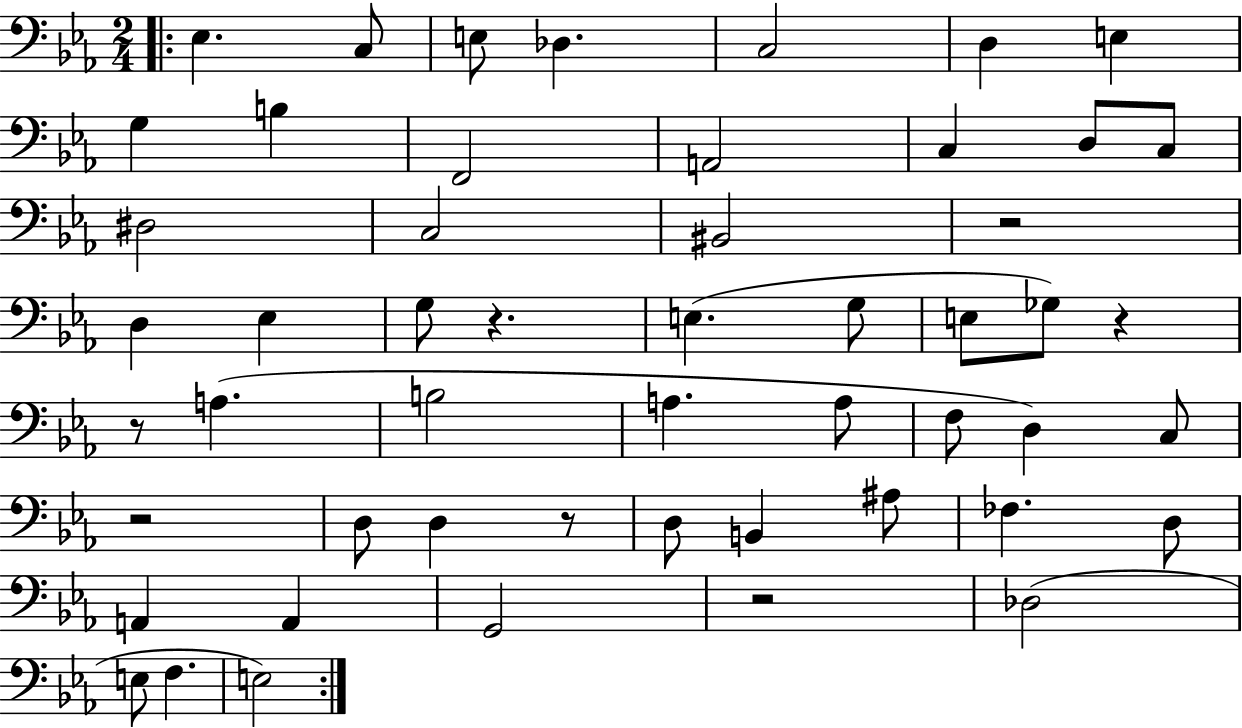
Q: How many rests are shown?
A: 7